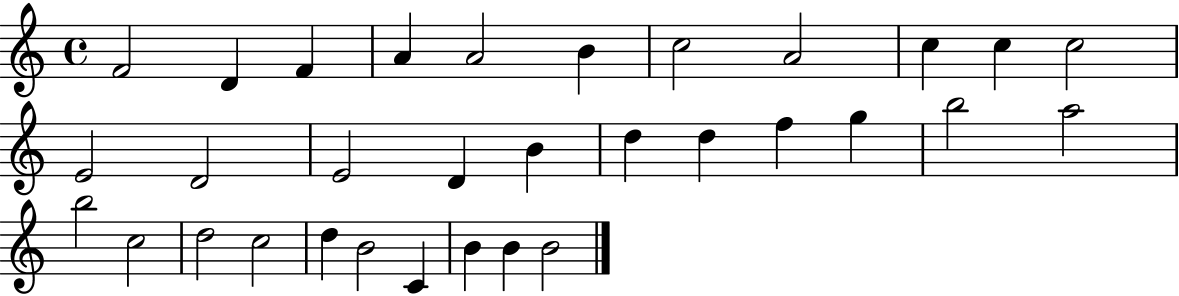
F4/h D4/q F4/q A4/q A4/h B4/q C5/h A4/h C5/q C5/q C5/h E4/h D4/h E4/h D4/q B4/q D5/q D5/q F5/q G5/q B5/h A5/h B5/h C5/h D5/h C5/h D5/q B4/h C4/q B4/q B4/q B4/h